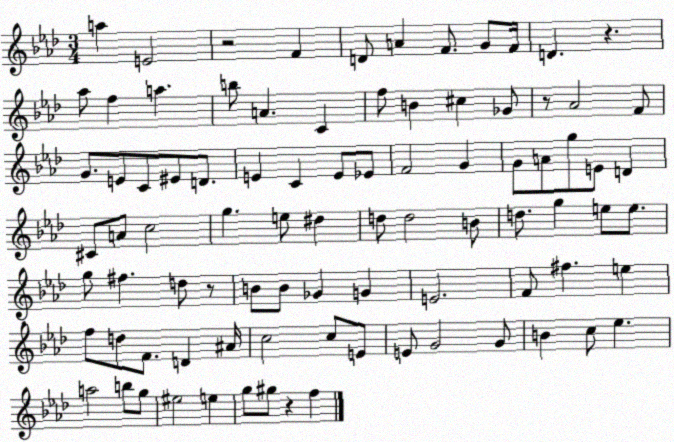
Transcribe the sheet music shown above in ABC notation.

X:1
T:
M:3/4
L:1/8
K:Ab
=a2 =E4 | z4 F2 | =D =A2 F3/2 G F/2 | =D3 z3 |
a f2 =a3 | =b =A3 C2 | f =B2 ^c2 _G | z A4 F |
G3/2 =E C ^E =D3/2 | =E2 C2 =E _E | F4 G2 | G =A g =E =D2 |
^C =A =c4 | g3 =e ^d2 | =d =d4 =B | =d3/2 g2 =e =e3/2 |
g ^f3 =d z | =B =B _G2 =G2 | =E6 | F ^f3 =e2 |
f =d F3/2 =D2 ^A/2 | c4 c =E | =E G4 G | =B2 c e3 |
=a4 =b g | ^e4 =e2 | g ^g z2 f2 |]